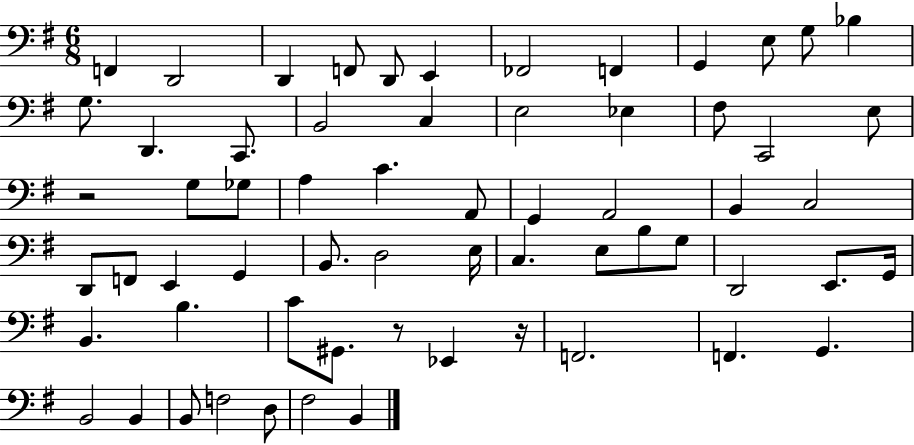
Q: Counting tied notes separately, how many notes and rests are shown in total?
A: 63